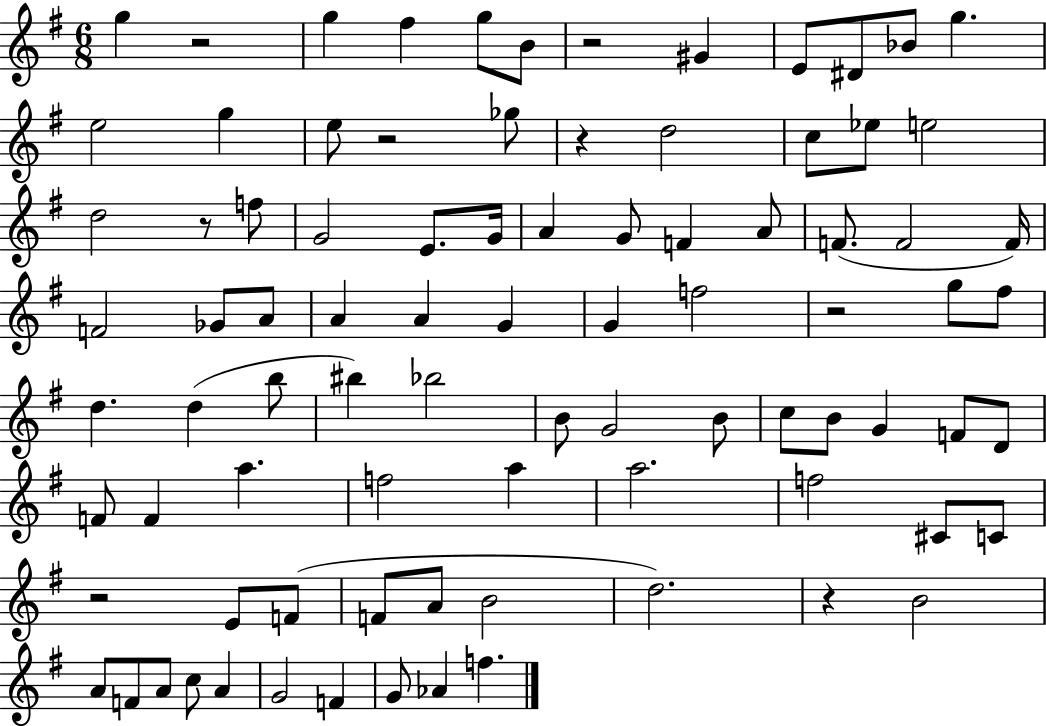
{
  \clef treble
  \numericTimeSignature
  \time 6/8
  \key g \major
  g''4 r2 | g''4 fis''4 g''8 b'8 | r2 gis'4 | e'8 dis'8 bes'8 g''4. | \break e''2 g''4 | e''8 r2 ges''8 | r4 d''2 | c''8 ees''8 e''2 | \break d''2 r8 f''8 | g'2 e'8. g'16 | a'4 g'8 f'4 a'8 | f'8.( f'2 f'16) | \break f'2 ges'8 a'8 | a'4 a'4 g'4 | g'4 f''2 | r2 g''8 fis''8 | \break d''4. d''4( b''8 | bis''4) bes''2 | b'8 g'2 b'8 | c''8 b'8 g'4 f'8 d'8 | \break f'8 f'4 a''4. | f''2 a''4 | a''2. | f''2 cis'8 c'8 | \break r2 e'8 f'8( | f'8 a'8 b'2 | d''2.) | r4 b'2 | \break a'8 f'8 a'8 c''8 a'4 | g'2 f'4 | g'8 aes'4 f''4. | \bar "|."
}